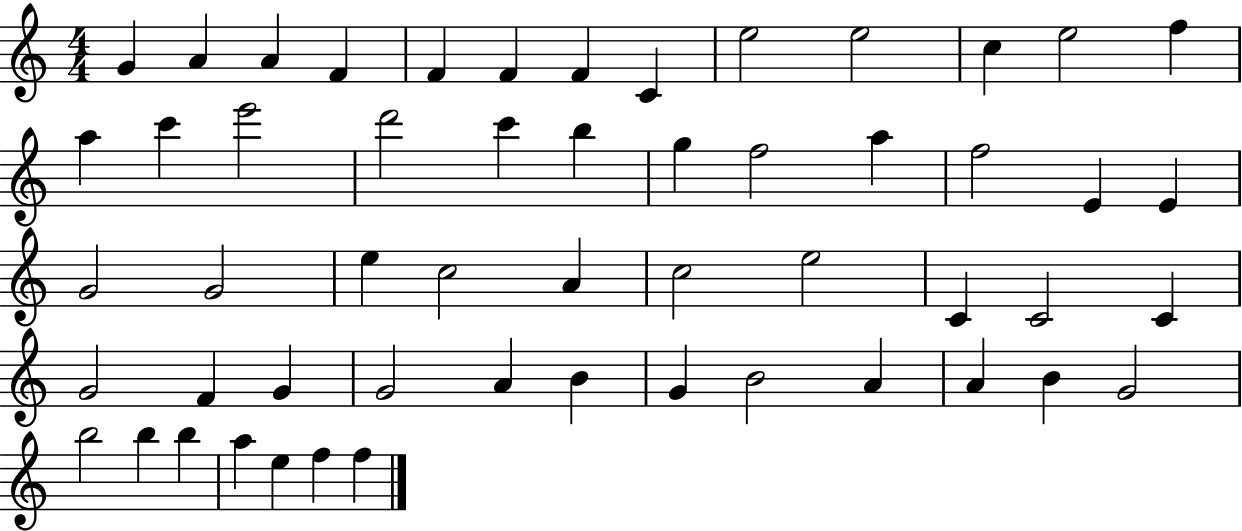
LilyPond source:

{
  \clef treble
  \numericTimeSignature
  \time 4/4
  \key c \major
  g'4 a'4 a'4 f'4 | f'4 f'4 f'4 c'4 | e''2 e''2 | c''4 e''2 f''4 | \break a''4 c'''4 e'''2 | d'''2 c'''4 b''4 | g''4 f''2 a''4 | f''2 e'4 e'4 | \break g'2 g'2 | e''4 c''2 a'4 | c''2 e''2 | c'4 c'2 c'4 | \break g'2 f'4 g'4 | g'2 a'4 b'4 | g'4 b'2 a'4 | a'4 b'4 g'2 | \break b''2 b''4 b''4 | a''4 e''4 f''4 f''4 | \bar "|."
}